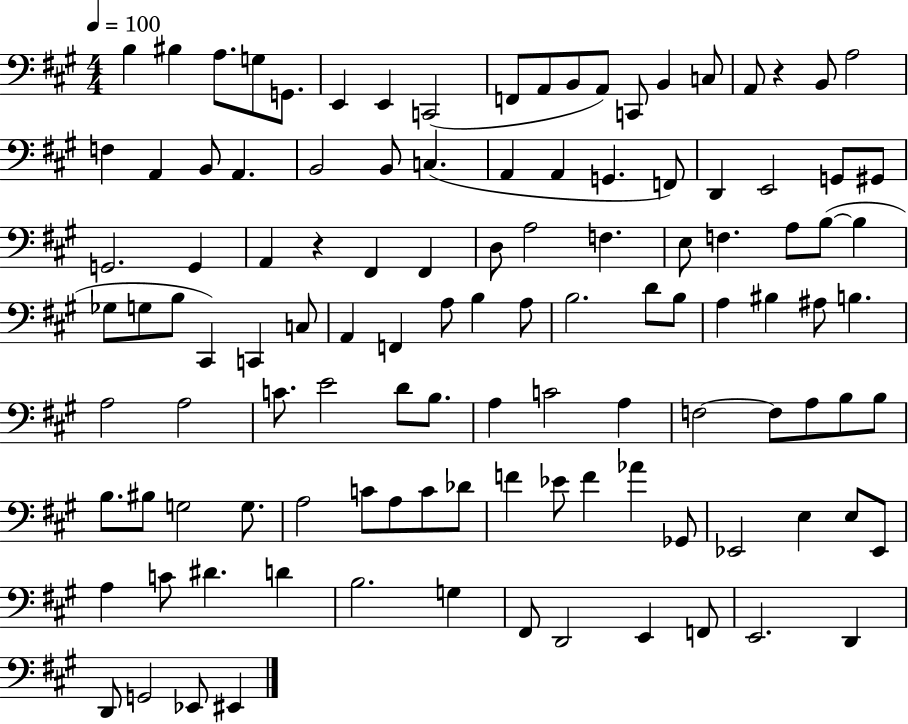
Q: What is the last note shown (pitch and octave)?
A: E#2